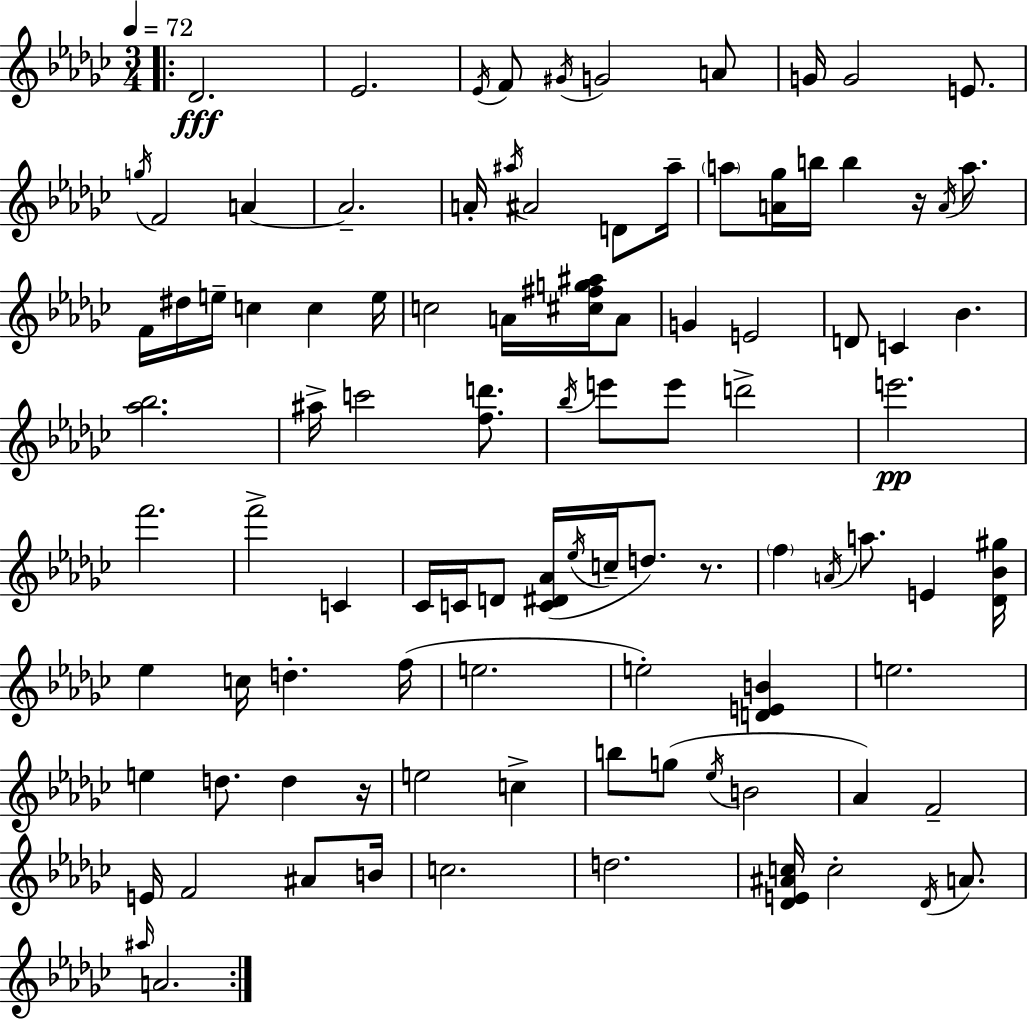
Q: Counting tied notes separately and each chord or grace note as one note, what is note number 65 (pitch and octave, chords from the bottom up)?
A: Eb5